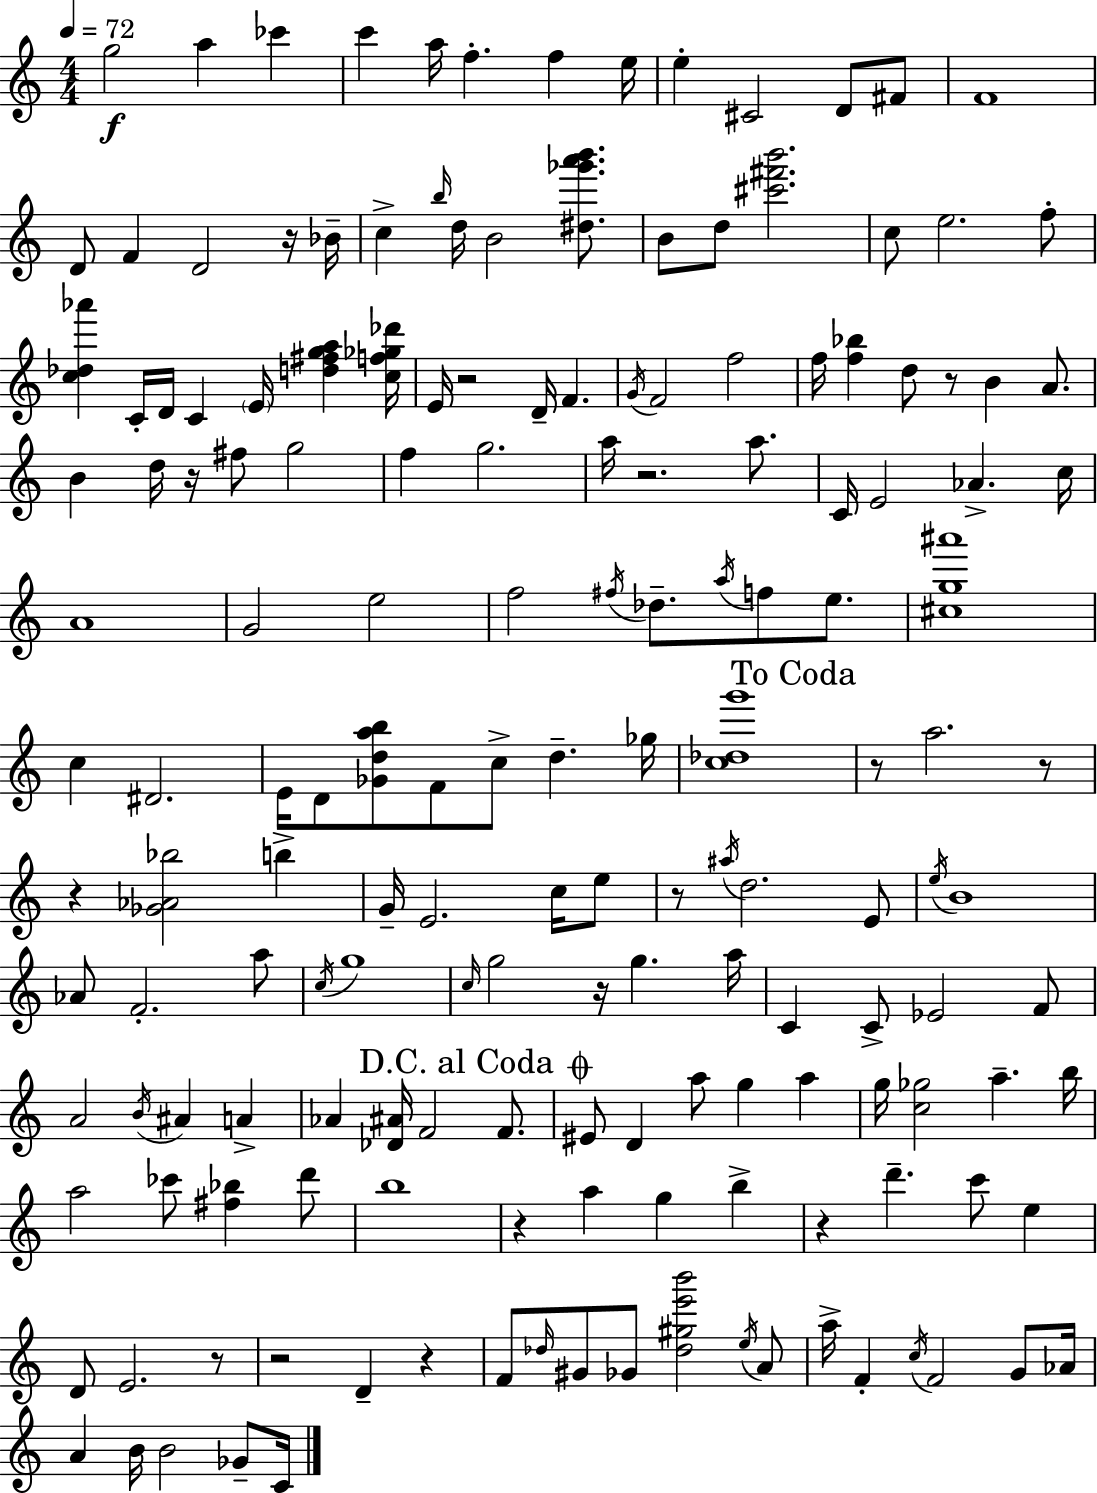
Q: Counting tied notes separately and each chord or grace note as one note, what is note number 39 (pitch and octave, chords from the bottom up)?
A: G4